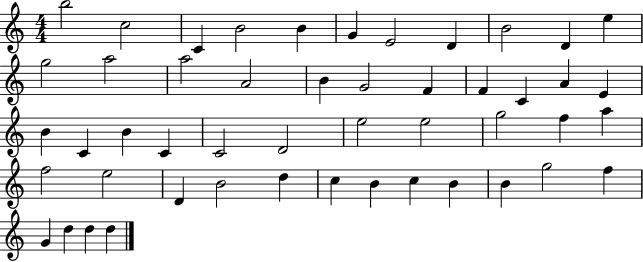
B5/h C5/h C4/q B4/h B4/q G4/q E4/h D4/q B4/h D4/q E5/q G5/h A5/h A5/h A4/h B4/q G4/h F4/q F4/q C4/q A4/q E4/q B4/q C4/q B4/q C4/q C4/h D4/h E5/h E5/h G5/h F5/q A5/q F5/h E5/h D4/q B4/h D5/q C5/q B4/q C5/q B4/q B4/q G5/h F5/q G4/q D5/q D5/q D5/q